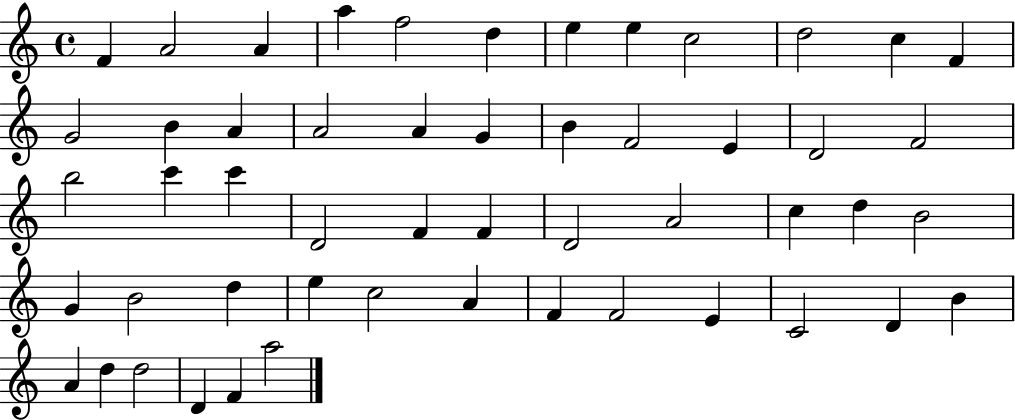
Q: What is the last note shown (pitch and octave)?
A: A5